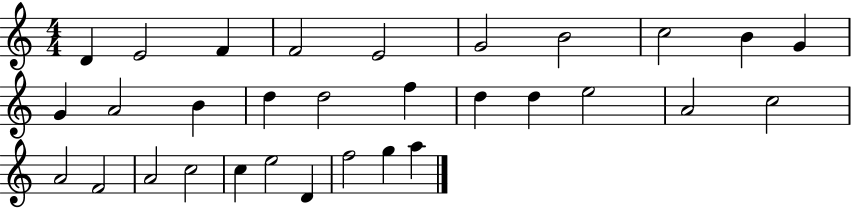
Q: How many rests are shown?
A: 0